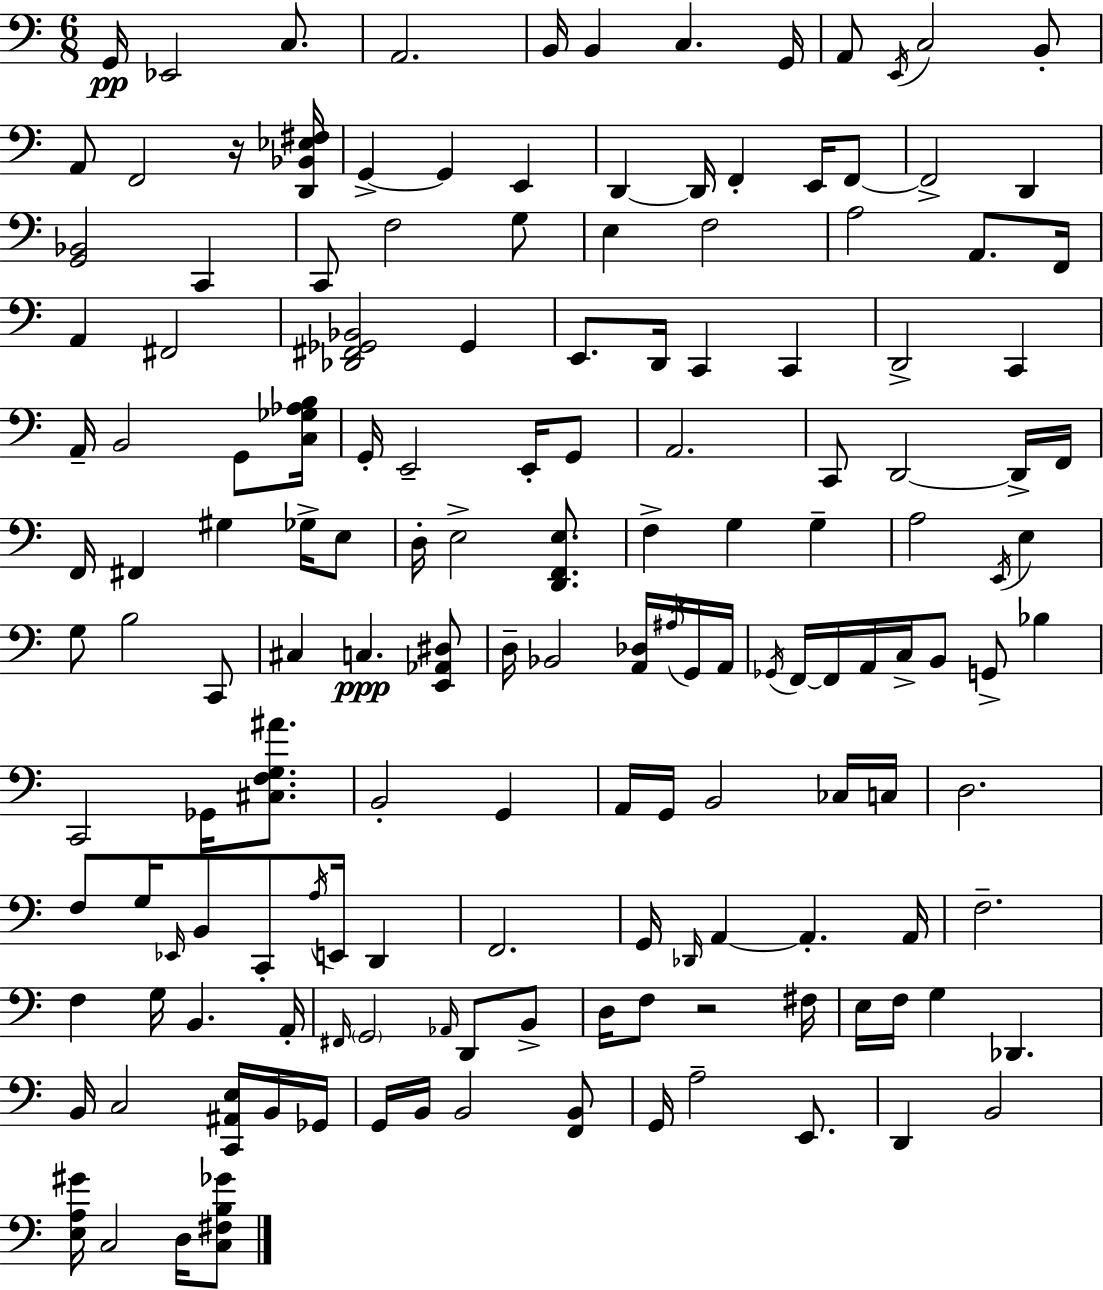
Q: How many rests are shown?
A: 2